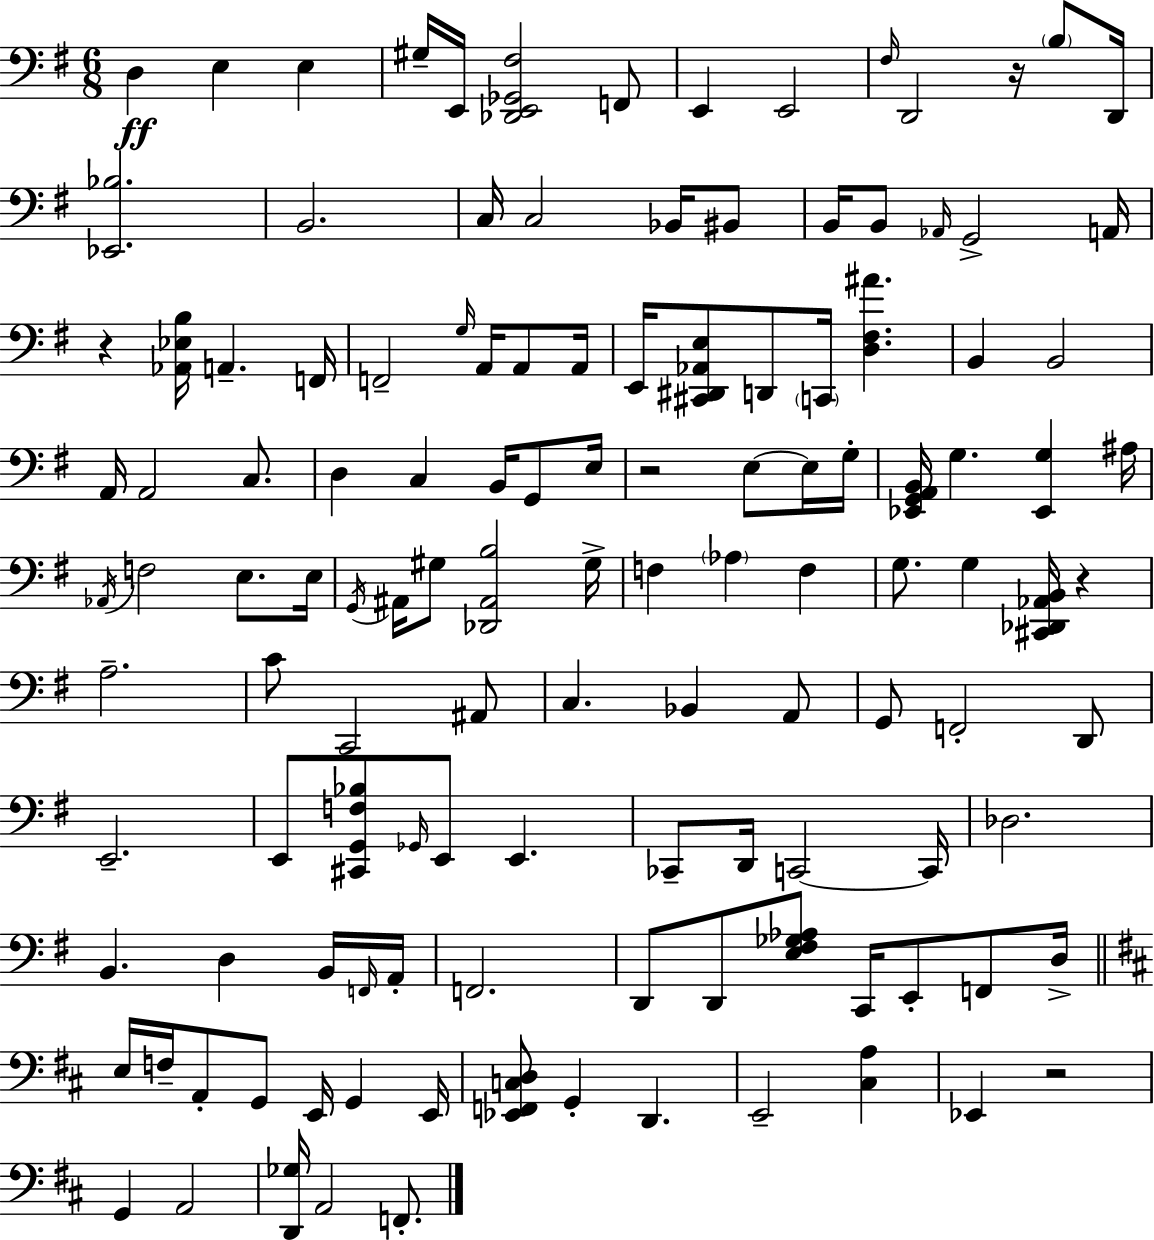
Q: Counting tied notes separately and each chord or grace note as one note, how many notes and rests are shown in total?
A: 126